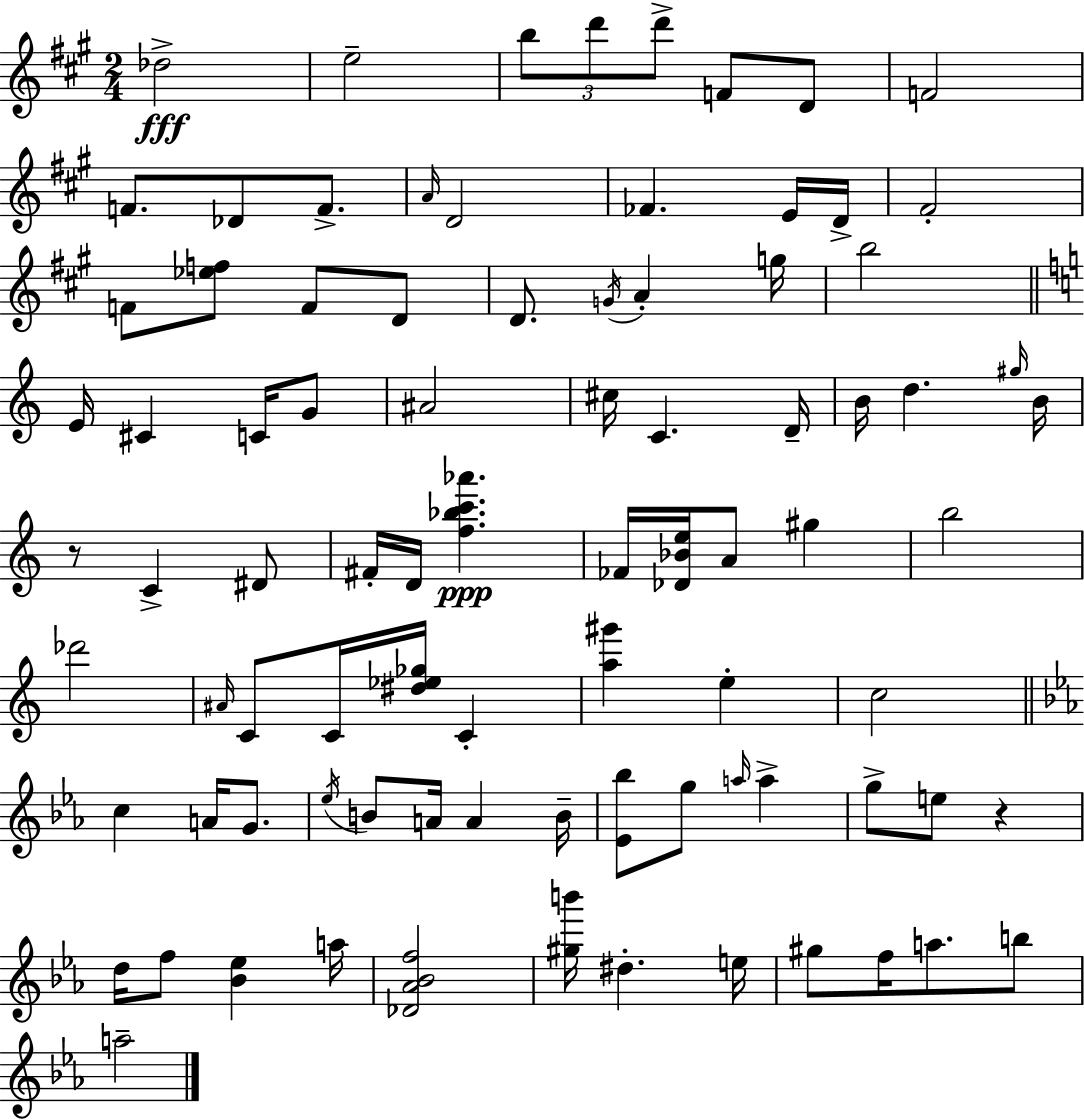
{
  \clef treble
  \numericTimeSignature
  \time 2/4
  \key a \major
  des''2->\fff | e''2-- | \tuplet 3/2 { b''8 d'''8 d'''8-> } f'8 d'8 | f'2 | \break f'8. des'8 f'8.-> | \grace { a'16 } d'2 | fes'4. e'16 d'16-> | fis'2-. | \break f'8 <ees'' f''>8 f'8 d'8 | d'8. \acciaccatura { g'16 } a'4-. g''16 | b''2 | \bar "||" \break \key c \major e'16 cis'4 c'16 g'8 | ais'2 | cis''16 c'4. d'16-- | b'16 d''4. \grace { gis''16 } b'16 | \break r8 c'4-> dis'8 | fis'16-. d'16 <f'' bes'' c''' aes'''>4.\ppp | fes'16 <des' bes' e''>16 a'8 gis''4 | b''2 | \break des'''2 | \grace { ais'16 } c'8 c'16 <dis'' ees'' ges''>16 c'4-. | <a'' gis'''>4 e''4-. | c''2 | \break \bar "||" \break \key ees \major c''4 a'16 g'8. | \acciaccatura { ees''16 } b'8 a'16 a'4 b'16-- | <ees' bes''>8 g''8 \grace { a''16 } a''4-> | g''8-> e''8 r4 | \break d''16 f''8 <bes' ees''>4 a''16 | <des' aes' bes' f''>2 | <gis'' b'''>16 dis''4.-. e''16 | gis''8 f''16 a''8. b''8 | \break a''2-- | \bar "|."
}